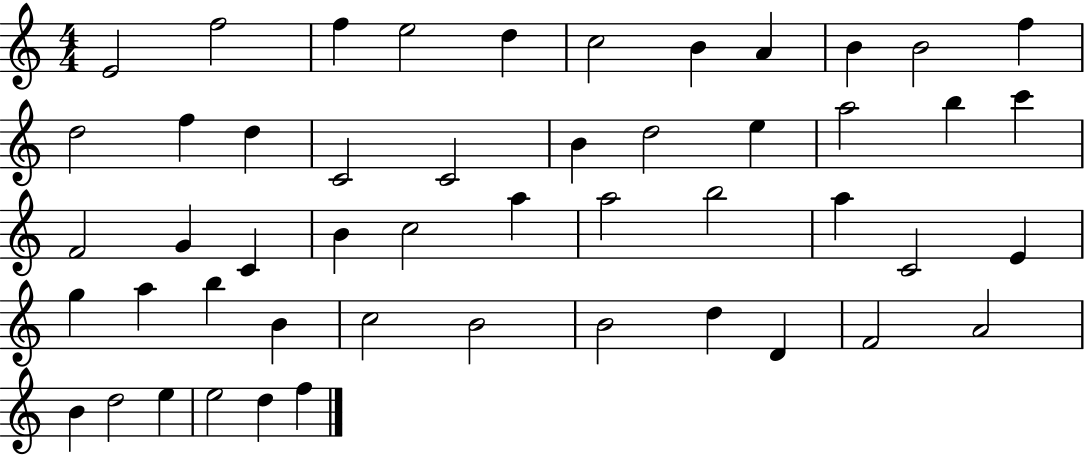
{
  \clef treble
  \numericTimeSignature
  \time 4/4
  \key c \major
  e'2 f''2 | f''4 e''2 d''4 | c''2 b'4 a'4 | b'4 b'2 f''4 | \break d''2 f''4 d''4 | c'2 c'2 | b'4 d''2 e''4 | a''2 b''4 c'''4 | \break f'2 g'4 c'4 | b'4 c''2 a''4 | a''2 b''2 | a''4 c'2 e'4 | \break g''4 a''4 b''4 b'4 | c''2 b'2 | b'2 d''4 d'4 | f'2 a'2 | \break b'4 d''2 e''4 | e''2 d''4 f''4 | \bar "|."
}